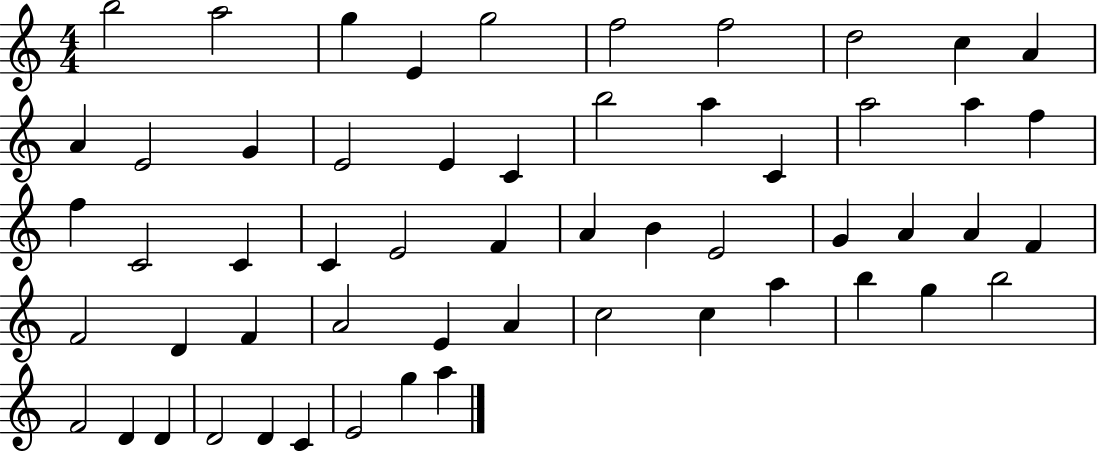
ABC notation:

X:1
T:
M:4/4
L:1/8
K:C
b4 a4 | g2 E2 g4 | f4 f4 | d4 c2 A2 |
A2 E4 G2 | E4 E2 C2 | b4 a2 C2 | a4 a2 f2 |
f2 C4 C2 | C2 E4 F2 | A2 B2 E4 | G2 A2 A2 F2 |
F4 D2 F2 | A4 E2 A2 | c4 c2 a2 | b2 g2 b4 |
F4 D2 D2 | D4 D2 C2 | E4 g2 a2 |]